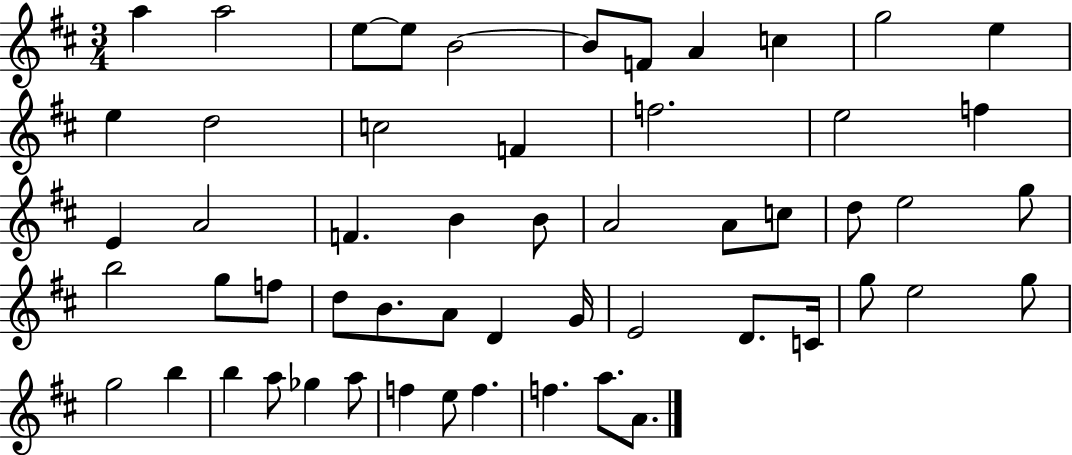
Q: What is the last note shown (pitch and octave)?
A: A4